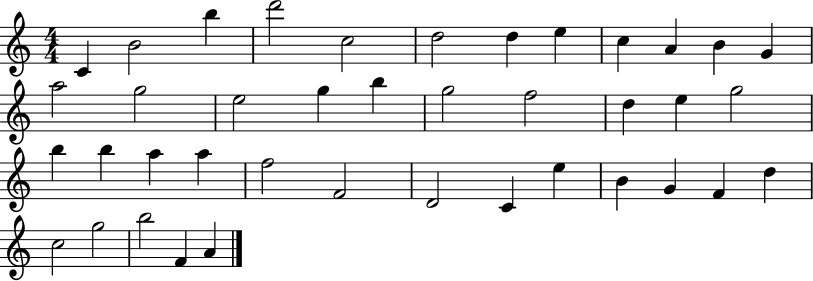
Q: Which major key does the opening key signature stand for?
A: C major